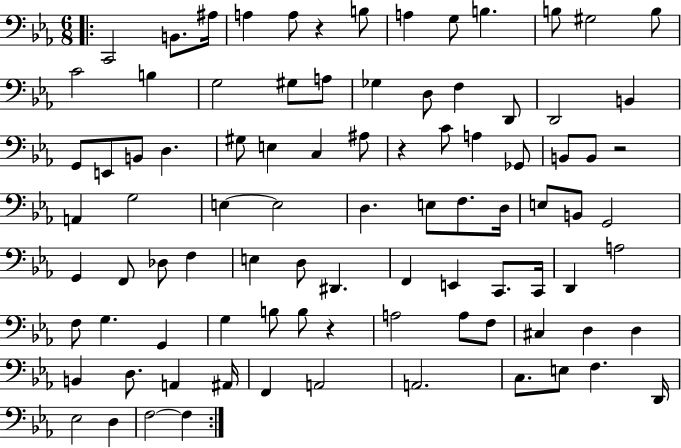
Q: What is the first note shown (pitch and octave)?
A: C2